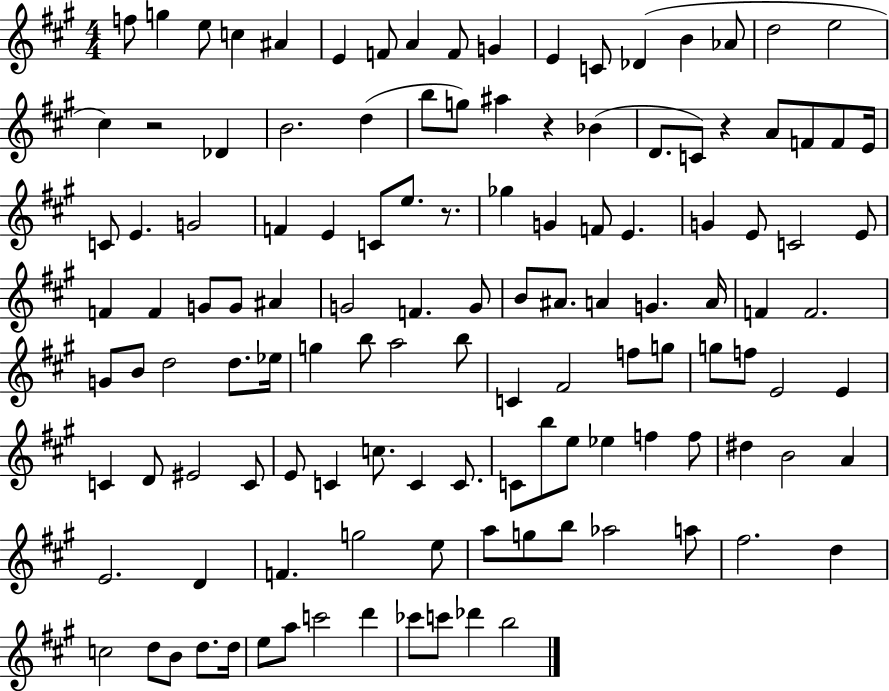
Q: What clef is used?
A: treble